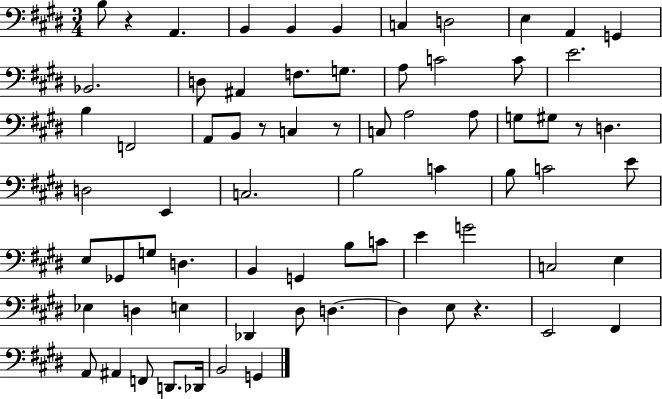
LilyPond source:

{
  \clef bass
  \numericTimeSignature
  \time 3/4
  \key e \major
  b8 r4 a,4. | b,4 b,4 b,4 | c4 d2 | e4 a,4 g,4 | \break bes,2. | d8 ais,4 f8. g8. | a8 c'2 c'8 | e'2. | \break b4 f,2 | a,8 b,8 r8 c4 r8 | c8 a2 a8 | g8 gis8 r8 d4. | \break d2 e,4 | c2. | b2 c'4 | b8 c'2 e'8 | \break e8 ges,8 g8 d4. | b,4 g,4 b8 c'8 | e'4 g'2 | c2 e4 | \break ees4 d4 e4 | des,4 dis8 d4.~ | d4 e8 r4. | e,2 fis,4 | \break a,8 ais,4 f,8 d,8. des,16 | b,2 g,4 | \bar "|."
}